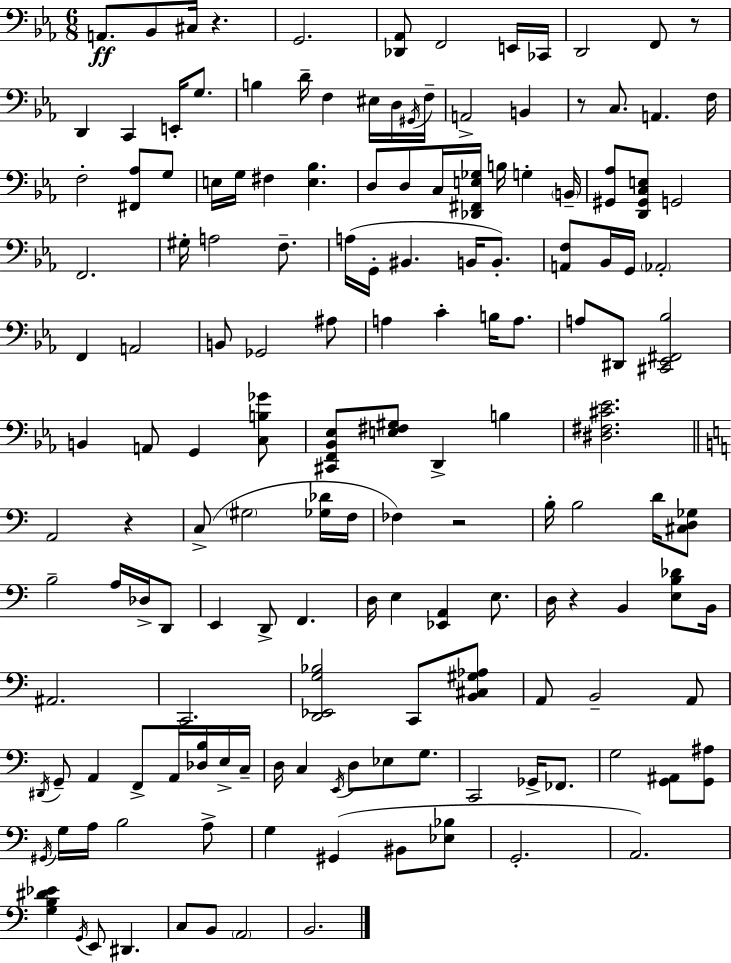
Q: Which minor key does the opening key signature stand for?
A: C minor